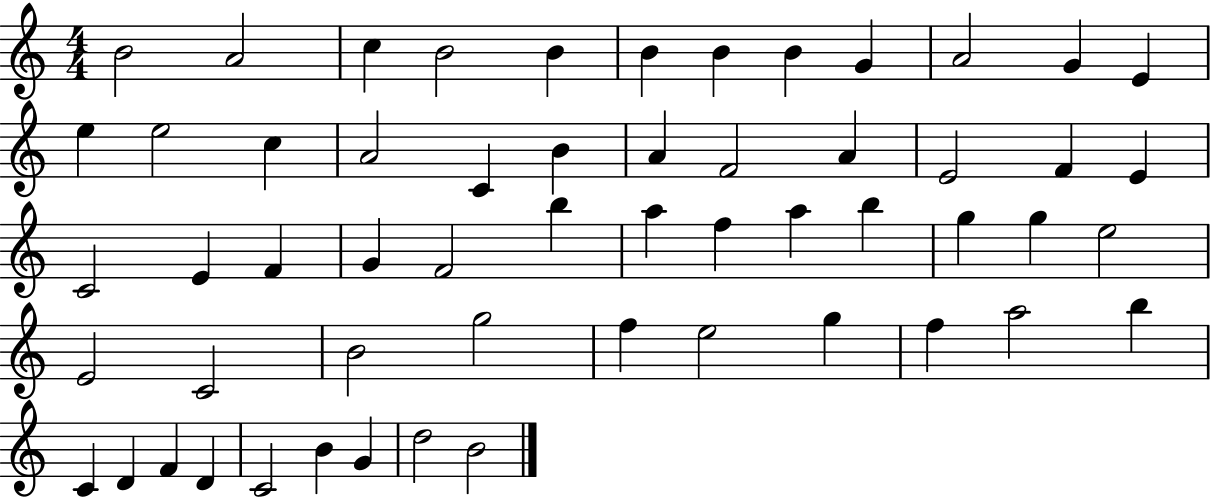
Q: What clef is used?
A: treble